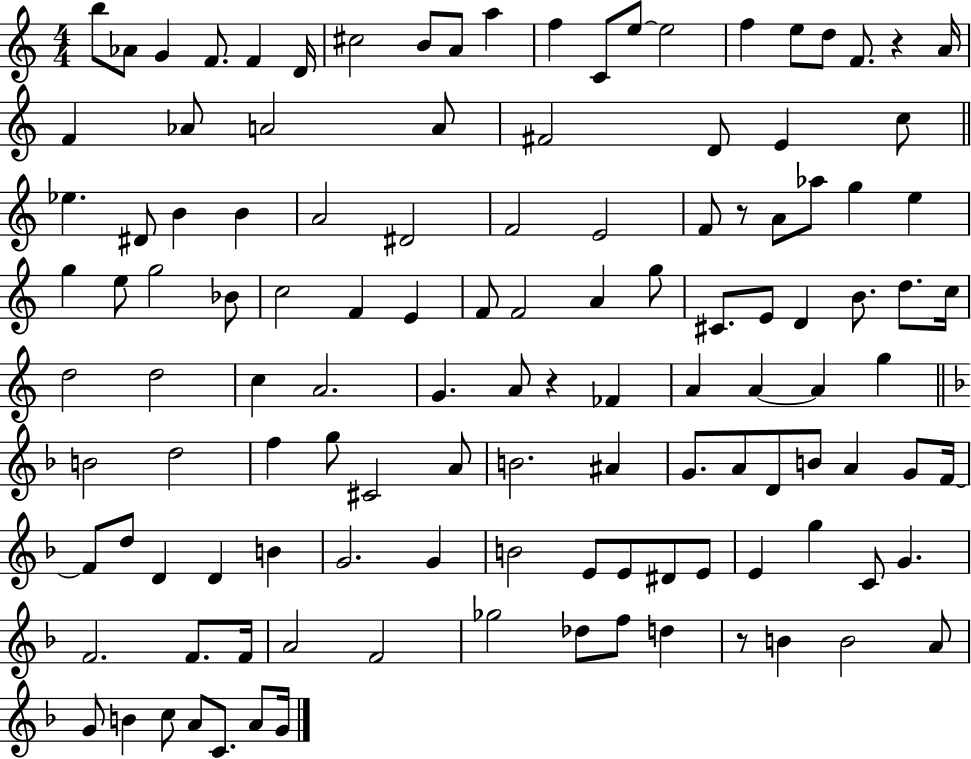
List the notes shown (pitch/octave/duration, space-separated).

B5/e Ab4/e G4/q F4/e. F4/q D4/s C#5/h B4/e A4/e A5/q F5/q C4/e E5/e E5/h F5/q E5/e D5/e F4/e. R/q A4/s F4/q Ab4/e A4/h A4/e F#4/h D4/e E4/q C5/e Eb5/q. D#4/e B4/q B4/q A4/h D#4/h F4/h E4/h F4/e R/e A4/e Ab5/e G5/q E5/q G5/q E5/e G5/h Bb4/e C5/h F4/q E4/q F4/e F4/h A4/q G5/e C#4/e. E4/e D4/q B4/e. D5/e. C5/s D5/h D5/h C5/q A4/h. G4/q. A4/e R/q Fb4/q A4/q A4/q A4/q G5/q B4/h D5/h F5/q G5/e C#4/h A4/e B4/h. A#4/q G4/e. A4/e D4/e B4/e A4/q G4/e F4/s F4/e D5/e D4/q D4/q B4/q G4/h. G4/q B4/h E4/e E4/e D#4/e E4/e E4/q G5/q C4/e G4/q. F4/h. F4/e. F4/s A4/h F4/h Gb5/h Db5/e F5/e D5/q R/e B4/q B4/h A4/e G4/e B4/q C5/e A4/e C4/e. A4/e G4/s